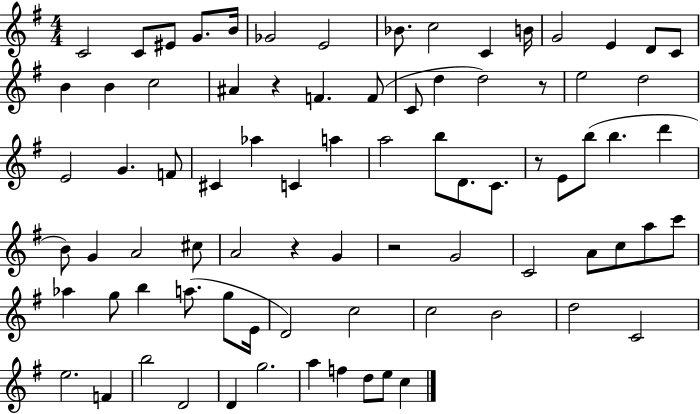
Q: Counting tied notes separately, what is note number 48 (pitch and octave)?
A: G4